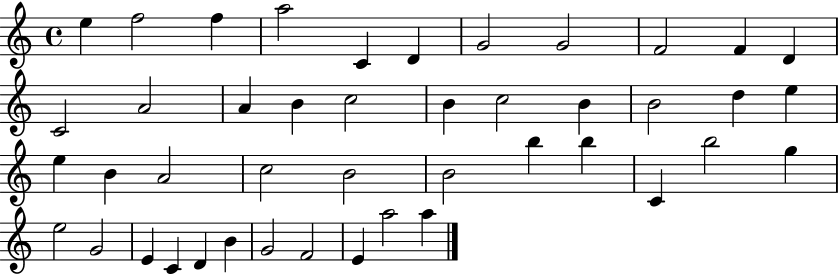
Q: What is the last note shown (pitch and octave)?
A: A5